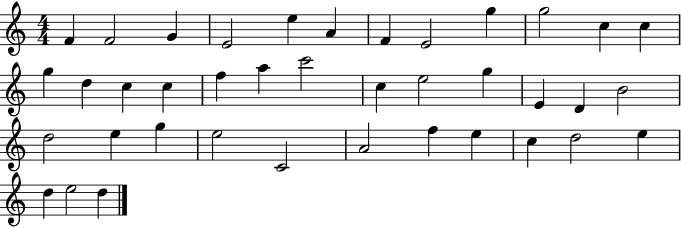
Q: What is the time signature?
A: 4/4